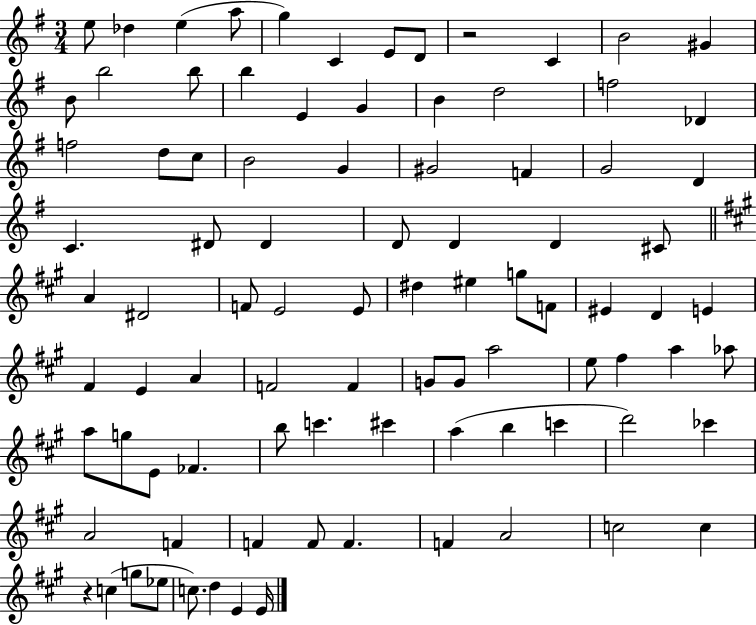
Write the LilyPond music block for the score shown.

{
  \clef treble
  \numericTimeSignature
  \time 3/4
  \key g \major
  e''8 des''4 e''4( a''8 | g''4) c'4 e'8 d'8 | r2 c'4 | b'2 gis'4 | \break b'8 b''2 b''8 | b''4 e'4 g'4 | b'4 d''2 | f''2 des'4 | \break f''2 d''8 c''8 | b'2 g'4 | gis'2 f'4 | g'2 d'4 | \break c'4. dis'8 dis'4 | d'8 d'4 d'4 cis'8 | \bar "||" \break \key a \major a'4 dis'2 | f'8 e'2 e'8 | dis''4 eis''4 g''8 f'8 | eis'4 d'4 e'4 | \break fis'4 e'4 a'4 | f'2 f'4 | g'8 g'8 a''2 | e''8 fis''4 a''4 aes''8 | \break a''8 g''8 e'8 fes'4. | b''8 c'''4. cis'''4 | a''4( b''4 c'''4 | d'''2) ces'''4 | \break a'2 f'4 | f'4 f'8 f'4. | f'4 a'2 | c''2 c''4 | \break r4 c''4( g''8 ees''8 | c''8.) d''4 e'4 e'16 | \bar "|."
}